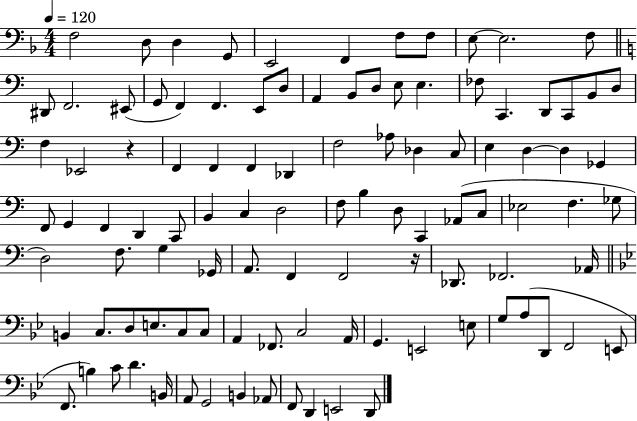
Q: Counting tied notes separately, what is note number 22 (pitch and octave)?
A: D3